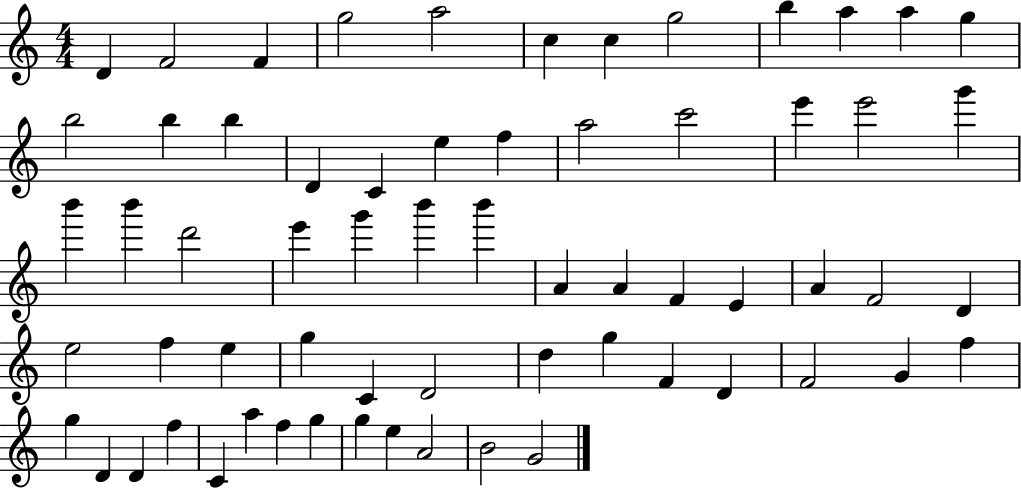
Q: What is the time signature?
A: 4/4